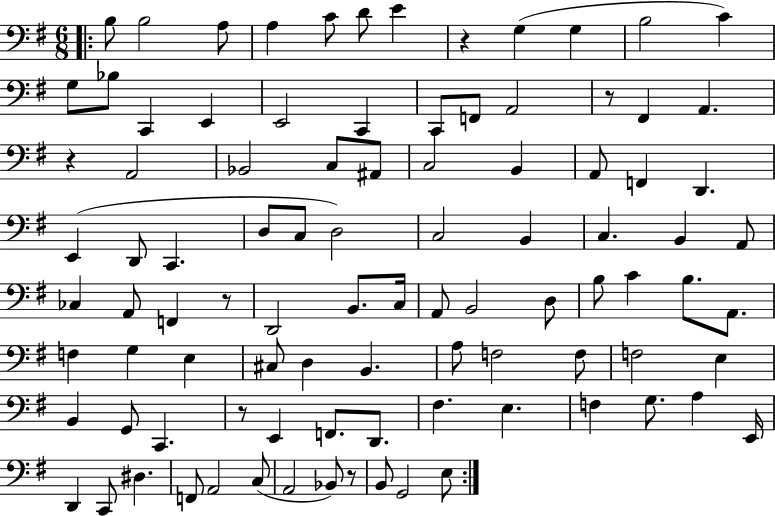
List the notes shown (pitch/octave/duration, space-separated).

B3/e B3/h A3/e A3/q C4/e D4/e E4/q R/q G3/q G3/q B3/h C4/q G3/e Bb3/e C2/q E2/q E2/h C2/q C2/e F2/e A2/h R/e F#2/q A2/q. R/q A2/h Bb2/h C3/e A#2/e C3/h B2/q A2/e F2/q D2/q. E2/q D2/e C2/q. D3/e C3/e D3/h C3/h B2/q C3/q. B2/q A2/e Cb3/q A2/e F2/q R/e D2/h B2/e. C3/s A2/e B2/h D3/e B3/e C4/q B3/e. A2/e. F3/q G3/q E3/q C#3/e D3/q B2/q. A3/e F3/h F3/e F3/h E3/q B2/q G2/e C2/q. R/e E2/q F2/e. D2/e. F#3/q. E3/q. F3/q G3/e. A3/q E2/s D2/q C2/e D#3/q. F2/e A2/h C3/e A2/h Bb2/e R/e B2/e G2/h E3/e